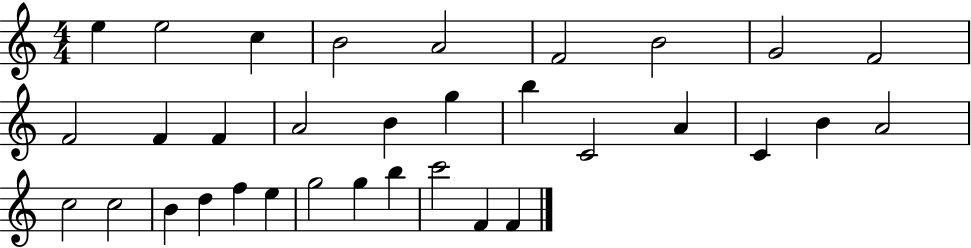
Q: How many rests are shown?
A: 0